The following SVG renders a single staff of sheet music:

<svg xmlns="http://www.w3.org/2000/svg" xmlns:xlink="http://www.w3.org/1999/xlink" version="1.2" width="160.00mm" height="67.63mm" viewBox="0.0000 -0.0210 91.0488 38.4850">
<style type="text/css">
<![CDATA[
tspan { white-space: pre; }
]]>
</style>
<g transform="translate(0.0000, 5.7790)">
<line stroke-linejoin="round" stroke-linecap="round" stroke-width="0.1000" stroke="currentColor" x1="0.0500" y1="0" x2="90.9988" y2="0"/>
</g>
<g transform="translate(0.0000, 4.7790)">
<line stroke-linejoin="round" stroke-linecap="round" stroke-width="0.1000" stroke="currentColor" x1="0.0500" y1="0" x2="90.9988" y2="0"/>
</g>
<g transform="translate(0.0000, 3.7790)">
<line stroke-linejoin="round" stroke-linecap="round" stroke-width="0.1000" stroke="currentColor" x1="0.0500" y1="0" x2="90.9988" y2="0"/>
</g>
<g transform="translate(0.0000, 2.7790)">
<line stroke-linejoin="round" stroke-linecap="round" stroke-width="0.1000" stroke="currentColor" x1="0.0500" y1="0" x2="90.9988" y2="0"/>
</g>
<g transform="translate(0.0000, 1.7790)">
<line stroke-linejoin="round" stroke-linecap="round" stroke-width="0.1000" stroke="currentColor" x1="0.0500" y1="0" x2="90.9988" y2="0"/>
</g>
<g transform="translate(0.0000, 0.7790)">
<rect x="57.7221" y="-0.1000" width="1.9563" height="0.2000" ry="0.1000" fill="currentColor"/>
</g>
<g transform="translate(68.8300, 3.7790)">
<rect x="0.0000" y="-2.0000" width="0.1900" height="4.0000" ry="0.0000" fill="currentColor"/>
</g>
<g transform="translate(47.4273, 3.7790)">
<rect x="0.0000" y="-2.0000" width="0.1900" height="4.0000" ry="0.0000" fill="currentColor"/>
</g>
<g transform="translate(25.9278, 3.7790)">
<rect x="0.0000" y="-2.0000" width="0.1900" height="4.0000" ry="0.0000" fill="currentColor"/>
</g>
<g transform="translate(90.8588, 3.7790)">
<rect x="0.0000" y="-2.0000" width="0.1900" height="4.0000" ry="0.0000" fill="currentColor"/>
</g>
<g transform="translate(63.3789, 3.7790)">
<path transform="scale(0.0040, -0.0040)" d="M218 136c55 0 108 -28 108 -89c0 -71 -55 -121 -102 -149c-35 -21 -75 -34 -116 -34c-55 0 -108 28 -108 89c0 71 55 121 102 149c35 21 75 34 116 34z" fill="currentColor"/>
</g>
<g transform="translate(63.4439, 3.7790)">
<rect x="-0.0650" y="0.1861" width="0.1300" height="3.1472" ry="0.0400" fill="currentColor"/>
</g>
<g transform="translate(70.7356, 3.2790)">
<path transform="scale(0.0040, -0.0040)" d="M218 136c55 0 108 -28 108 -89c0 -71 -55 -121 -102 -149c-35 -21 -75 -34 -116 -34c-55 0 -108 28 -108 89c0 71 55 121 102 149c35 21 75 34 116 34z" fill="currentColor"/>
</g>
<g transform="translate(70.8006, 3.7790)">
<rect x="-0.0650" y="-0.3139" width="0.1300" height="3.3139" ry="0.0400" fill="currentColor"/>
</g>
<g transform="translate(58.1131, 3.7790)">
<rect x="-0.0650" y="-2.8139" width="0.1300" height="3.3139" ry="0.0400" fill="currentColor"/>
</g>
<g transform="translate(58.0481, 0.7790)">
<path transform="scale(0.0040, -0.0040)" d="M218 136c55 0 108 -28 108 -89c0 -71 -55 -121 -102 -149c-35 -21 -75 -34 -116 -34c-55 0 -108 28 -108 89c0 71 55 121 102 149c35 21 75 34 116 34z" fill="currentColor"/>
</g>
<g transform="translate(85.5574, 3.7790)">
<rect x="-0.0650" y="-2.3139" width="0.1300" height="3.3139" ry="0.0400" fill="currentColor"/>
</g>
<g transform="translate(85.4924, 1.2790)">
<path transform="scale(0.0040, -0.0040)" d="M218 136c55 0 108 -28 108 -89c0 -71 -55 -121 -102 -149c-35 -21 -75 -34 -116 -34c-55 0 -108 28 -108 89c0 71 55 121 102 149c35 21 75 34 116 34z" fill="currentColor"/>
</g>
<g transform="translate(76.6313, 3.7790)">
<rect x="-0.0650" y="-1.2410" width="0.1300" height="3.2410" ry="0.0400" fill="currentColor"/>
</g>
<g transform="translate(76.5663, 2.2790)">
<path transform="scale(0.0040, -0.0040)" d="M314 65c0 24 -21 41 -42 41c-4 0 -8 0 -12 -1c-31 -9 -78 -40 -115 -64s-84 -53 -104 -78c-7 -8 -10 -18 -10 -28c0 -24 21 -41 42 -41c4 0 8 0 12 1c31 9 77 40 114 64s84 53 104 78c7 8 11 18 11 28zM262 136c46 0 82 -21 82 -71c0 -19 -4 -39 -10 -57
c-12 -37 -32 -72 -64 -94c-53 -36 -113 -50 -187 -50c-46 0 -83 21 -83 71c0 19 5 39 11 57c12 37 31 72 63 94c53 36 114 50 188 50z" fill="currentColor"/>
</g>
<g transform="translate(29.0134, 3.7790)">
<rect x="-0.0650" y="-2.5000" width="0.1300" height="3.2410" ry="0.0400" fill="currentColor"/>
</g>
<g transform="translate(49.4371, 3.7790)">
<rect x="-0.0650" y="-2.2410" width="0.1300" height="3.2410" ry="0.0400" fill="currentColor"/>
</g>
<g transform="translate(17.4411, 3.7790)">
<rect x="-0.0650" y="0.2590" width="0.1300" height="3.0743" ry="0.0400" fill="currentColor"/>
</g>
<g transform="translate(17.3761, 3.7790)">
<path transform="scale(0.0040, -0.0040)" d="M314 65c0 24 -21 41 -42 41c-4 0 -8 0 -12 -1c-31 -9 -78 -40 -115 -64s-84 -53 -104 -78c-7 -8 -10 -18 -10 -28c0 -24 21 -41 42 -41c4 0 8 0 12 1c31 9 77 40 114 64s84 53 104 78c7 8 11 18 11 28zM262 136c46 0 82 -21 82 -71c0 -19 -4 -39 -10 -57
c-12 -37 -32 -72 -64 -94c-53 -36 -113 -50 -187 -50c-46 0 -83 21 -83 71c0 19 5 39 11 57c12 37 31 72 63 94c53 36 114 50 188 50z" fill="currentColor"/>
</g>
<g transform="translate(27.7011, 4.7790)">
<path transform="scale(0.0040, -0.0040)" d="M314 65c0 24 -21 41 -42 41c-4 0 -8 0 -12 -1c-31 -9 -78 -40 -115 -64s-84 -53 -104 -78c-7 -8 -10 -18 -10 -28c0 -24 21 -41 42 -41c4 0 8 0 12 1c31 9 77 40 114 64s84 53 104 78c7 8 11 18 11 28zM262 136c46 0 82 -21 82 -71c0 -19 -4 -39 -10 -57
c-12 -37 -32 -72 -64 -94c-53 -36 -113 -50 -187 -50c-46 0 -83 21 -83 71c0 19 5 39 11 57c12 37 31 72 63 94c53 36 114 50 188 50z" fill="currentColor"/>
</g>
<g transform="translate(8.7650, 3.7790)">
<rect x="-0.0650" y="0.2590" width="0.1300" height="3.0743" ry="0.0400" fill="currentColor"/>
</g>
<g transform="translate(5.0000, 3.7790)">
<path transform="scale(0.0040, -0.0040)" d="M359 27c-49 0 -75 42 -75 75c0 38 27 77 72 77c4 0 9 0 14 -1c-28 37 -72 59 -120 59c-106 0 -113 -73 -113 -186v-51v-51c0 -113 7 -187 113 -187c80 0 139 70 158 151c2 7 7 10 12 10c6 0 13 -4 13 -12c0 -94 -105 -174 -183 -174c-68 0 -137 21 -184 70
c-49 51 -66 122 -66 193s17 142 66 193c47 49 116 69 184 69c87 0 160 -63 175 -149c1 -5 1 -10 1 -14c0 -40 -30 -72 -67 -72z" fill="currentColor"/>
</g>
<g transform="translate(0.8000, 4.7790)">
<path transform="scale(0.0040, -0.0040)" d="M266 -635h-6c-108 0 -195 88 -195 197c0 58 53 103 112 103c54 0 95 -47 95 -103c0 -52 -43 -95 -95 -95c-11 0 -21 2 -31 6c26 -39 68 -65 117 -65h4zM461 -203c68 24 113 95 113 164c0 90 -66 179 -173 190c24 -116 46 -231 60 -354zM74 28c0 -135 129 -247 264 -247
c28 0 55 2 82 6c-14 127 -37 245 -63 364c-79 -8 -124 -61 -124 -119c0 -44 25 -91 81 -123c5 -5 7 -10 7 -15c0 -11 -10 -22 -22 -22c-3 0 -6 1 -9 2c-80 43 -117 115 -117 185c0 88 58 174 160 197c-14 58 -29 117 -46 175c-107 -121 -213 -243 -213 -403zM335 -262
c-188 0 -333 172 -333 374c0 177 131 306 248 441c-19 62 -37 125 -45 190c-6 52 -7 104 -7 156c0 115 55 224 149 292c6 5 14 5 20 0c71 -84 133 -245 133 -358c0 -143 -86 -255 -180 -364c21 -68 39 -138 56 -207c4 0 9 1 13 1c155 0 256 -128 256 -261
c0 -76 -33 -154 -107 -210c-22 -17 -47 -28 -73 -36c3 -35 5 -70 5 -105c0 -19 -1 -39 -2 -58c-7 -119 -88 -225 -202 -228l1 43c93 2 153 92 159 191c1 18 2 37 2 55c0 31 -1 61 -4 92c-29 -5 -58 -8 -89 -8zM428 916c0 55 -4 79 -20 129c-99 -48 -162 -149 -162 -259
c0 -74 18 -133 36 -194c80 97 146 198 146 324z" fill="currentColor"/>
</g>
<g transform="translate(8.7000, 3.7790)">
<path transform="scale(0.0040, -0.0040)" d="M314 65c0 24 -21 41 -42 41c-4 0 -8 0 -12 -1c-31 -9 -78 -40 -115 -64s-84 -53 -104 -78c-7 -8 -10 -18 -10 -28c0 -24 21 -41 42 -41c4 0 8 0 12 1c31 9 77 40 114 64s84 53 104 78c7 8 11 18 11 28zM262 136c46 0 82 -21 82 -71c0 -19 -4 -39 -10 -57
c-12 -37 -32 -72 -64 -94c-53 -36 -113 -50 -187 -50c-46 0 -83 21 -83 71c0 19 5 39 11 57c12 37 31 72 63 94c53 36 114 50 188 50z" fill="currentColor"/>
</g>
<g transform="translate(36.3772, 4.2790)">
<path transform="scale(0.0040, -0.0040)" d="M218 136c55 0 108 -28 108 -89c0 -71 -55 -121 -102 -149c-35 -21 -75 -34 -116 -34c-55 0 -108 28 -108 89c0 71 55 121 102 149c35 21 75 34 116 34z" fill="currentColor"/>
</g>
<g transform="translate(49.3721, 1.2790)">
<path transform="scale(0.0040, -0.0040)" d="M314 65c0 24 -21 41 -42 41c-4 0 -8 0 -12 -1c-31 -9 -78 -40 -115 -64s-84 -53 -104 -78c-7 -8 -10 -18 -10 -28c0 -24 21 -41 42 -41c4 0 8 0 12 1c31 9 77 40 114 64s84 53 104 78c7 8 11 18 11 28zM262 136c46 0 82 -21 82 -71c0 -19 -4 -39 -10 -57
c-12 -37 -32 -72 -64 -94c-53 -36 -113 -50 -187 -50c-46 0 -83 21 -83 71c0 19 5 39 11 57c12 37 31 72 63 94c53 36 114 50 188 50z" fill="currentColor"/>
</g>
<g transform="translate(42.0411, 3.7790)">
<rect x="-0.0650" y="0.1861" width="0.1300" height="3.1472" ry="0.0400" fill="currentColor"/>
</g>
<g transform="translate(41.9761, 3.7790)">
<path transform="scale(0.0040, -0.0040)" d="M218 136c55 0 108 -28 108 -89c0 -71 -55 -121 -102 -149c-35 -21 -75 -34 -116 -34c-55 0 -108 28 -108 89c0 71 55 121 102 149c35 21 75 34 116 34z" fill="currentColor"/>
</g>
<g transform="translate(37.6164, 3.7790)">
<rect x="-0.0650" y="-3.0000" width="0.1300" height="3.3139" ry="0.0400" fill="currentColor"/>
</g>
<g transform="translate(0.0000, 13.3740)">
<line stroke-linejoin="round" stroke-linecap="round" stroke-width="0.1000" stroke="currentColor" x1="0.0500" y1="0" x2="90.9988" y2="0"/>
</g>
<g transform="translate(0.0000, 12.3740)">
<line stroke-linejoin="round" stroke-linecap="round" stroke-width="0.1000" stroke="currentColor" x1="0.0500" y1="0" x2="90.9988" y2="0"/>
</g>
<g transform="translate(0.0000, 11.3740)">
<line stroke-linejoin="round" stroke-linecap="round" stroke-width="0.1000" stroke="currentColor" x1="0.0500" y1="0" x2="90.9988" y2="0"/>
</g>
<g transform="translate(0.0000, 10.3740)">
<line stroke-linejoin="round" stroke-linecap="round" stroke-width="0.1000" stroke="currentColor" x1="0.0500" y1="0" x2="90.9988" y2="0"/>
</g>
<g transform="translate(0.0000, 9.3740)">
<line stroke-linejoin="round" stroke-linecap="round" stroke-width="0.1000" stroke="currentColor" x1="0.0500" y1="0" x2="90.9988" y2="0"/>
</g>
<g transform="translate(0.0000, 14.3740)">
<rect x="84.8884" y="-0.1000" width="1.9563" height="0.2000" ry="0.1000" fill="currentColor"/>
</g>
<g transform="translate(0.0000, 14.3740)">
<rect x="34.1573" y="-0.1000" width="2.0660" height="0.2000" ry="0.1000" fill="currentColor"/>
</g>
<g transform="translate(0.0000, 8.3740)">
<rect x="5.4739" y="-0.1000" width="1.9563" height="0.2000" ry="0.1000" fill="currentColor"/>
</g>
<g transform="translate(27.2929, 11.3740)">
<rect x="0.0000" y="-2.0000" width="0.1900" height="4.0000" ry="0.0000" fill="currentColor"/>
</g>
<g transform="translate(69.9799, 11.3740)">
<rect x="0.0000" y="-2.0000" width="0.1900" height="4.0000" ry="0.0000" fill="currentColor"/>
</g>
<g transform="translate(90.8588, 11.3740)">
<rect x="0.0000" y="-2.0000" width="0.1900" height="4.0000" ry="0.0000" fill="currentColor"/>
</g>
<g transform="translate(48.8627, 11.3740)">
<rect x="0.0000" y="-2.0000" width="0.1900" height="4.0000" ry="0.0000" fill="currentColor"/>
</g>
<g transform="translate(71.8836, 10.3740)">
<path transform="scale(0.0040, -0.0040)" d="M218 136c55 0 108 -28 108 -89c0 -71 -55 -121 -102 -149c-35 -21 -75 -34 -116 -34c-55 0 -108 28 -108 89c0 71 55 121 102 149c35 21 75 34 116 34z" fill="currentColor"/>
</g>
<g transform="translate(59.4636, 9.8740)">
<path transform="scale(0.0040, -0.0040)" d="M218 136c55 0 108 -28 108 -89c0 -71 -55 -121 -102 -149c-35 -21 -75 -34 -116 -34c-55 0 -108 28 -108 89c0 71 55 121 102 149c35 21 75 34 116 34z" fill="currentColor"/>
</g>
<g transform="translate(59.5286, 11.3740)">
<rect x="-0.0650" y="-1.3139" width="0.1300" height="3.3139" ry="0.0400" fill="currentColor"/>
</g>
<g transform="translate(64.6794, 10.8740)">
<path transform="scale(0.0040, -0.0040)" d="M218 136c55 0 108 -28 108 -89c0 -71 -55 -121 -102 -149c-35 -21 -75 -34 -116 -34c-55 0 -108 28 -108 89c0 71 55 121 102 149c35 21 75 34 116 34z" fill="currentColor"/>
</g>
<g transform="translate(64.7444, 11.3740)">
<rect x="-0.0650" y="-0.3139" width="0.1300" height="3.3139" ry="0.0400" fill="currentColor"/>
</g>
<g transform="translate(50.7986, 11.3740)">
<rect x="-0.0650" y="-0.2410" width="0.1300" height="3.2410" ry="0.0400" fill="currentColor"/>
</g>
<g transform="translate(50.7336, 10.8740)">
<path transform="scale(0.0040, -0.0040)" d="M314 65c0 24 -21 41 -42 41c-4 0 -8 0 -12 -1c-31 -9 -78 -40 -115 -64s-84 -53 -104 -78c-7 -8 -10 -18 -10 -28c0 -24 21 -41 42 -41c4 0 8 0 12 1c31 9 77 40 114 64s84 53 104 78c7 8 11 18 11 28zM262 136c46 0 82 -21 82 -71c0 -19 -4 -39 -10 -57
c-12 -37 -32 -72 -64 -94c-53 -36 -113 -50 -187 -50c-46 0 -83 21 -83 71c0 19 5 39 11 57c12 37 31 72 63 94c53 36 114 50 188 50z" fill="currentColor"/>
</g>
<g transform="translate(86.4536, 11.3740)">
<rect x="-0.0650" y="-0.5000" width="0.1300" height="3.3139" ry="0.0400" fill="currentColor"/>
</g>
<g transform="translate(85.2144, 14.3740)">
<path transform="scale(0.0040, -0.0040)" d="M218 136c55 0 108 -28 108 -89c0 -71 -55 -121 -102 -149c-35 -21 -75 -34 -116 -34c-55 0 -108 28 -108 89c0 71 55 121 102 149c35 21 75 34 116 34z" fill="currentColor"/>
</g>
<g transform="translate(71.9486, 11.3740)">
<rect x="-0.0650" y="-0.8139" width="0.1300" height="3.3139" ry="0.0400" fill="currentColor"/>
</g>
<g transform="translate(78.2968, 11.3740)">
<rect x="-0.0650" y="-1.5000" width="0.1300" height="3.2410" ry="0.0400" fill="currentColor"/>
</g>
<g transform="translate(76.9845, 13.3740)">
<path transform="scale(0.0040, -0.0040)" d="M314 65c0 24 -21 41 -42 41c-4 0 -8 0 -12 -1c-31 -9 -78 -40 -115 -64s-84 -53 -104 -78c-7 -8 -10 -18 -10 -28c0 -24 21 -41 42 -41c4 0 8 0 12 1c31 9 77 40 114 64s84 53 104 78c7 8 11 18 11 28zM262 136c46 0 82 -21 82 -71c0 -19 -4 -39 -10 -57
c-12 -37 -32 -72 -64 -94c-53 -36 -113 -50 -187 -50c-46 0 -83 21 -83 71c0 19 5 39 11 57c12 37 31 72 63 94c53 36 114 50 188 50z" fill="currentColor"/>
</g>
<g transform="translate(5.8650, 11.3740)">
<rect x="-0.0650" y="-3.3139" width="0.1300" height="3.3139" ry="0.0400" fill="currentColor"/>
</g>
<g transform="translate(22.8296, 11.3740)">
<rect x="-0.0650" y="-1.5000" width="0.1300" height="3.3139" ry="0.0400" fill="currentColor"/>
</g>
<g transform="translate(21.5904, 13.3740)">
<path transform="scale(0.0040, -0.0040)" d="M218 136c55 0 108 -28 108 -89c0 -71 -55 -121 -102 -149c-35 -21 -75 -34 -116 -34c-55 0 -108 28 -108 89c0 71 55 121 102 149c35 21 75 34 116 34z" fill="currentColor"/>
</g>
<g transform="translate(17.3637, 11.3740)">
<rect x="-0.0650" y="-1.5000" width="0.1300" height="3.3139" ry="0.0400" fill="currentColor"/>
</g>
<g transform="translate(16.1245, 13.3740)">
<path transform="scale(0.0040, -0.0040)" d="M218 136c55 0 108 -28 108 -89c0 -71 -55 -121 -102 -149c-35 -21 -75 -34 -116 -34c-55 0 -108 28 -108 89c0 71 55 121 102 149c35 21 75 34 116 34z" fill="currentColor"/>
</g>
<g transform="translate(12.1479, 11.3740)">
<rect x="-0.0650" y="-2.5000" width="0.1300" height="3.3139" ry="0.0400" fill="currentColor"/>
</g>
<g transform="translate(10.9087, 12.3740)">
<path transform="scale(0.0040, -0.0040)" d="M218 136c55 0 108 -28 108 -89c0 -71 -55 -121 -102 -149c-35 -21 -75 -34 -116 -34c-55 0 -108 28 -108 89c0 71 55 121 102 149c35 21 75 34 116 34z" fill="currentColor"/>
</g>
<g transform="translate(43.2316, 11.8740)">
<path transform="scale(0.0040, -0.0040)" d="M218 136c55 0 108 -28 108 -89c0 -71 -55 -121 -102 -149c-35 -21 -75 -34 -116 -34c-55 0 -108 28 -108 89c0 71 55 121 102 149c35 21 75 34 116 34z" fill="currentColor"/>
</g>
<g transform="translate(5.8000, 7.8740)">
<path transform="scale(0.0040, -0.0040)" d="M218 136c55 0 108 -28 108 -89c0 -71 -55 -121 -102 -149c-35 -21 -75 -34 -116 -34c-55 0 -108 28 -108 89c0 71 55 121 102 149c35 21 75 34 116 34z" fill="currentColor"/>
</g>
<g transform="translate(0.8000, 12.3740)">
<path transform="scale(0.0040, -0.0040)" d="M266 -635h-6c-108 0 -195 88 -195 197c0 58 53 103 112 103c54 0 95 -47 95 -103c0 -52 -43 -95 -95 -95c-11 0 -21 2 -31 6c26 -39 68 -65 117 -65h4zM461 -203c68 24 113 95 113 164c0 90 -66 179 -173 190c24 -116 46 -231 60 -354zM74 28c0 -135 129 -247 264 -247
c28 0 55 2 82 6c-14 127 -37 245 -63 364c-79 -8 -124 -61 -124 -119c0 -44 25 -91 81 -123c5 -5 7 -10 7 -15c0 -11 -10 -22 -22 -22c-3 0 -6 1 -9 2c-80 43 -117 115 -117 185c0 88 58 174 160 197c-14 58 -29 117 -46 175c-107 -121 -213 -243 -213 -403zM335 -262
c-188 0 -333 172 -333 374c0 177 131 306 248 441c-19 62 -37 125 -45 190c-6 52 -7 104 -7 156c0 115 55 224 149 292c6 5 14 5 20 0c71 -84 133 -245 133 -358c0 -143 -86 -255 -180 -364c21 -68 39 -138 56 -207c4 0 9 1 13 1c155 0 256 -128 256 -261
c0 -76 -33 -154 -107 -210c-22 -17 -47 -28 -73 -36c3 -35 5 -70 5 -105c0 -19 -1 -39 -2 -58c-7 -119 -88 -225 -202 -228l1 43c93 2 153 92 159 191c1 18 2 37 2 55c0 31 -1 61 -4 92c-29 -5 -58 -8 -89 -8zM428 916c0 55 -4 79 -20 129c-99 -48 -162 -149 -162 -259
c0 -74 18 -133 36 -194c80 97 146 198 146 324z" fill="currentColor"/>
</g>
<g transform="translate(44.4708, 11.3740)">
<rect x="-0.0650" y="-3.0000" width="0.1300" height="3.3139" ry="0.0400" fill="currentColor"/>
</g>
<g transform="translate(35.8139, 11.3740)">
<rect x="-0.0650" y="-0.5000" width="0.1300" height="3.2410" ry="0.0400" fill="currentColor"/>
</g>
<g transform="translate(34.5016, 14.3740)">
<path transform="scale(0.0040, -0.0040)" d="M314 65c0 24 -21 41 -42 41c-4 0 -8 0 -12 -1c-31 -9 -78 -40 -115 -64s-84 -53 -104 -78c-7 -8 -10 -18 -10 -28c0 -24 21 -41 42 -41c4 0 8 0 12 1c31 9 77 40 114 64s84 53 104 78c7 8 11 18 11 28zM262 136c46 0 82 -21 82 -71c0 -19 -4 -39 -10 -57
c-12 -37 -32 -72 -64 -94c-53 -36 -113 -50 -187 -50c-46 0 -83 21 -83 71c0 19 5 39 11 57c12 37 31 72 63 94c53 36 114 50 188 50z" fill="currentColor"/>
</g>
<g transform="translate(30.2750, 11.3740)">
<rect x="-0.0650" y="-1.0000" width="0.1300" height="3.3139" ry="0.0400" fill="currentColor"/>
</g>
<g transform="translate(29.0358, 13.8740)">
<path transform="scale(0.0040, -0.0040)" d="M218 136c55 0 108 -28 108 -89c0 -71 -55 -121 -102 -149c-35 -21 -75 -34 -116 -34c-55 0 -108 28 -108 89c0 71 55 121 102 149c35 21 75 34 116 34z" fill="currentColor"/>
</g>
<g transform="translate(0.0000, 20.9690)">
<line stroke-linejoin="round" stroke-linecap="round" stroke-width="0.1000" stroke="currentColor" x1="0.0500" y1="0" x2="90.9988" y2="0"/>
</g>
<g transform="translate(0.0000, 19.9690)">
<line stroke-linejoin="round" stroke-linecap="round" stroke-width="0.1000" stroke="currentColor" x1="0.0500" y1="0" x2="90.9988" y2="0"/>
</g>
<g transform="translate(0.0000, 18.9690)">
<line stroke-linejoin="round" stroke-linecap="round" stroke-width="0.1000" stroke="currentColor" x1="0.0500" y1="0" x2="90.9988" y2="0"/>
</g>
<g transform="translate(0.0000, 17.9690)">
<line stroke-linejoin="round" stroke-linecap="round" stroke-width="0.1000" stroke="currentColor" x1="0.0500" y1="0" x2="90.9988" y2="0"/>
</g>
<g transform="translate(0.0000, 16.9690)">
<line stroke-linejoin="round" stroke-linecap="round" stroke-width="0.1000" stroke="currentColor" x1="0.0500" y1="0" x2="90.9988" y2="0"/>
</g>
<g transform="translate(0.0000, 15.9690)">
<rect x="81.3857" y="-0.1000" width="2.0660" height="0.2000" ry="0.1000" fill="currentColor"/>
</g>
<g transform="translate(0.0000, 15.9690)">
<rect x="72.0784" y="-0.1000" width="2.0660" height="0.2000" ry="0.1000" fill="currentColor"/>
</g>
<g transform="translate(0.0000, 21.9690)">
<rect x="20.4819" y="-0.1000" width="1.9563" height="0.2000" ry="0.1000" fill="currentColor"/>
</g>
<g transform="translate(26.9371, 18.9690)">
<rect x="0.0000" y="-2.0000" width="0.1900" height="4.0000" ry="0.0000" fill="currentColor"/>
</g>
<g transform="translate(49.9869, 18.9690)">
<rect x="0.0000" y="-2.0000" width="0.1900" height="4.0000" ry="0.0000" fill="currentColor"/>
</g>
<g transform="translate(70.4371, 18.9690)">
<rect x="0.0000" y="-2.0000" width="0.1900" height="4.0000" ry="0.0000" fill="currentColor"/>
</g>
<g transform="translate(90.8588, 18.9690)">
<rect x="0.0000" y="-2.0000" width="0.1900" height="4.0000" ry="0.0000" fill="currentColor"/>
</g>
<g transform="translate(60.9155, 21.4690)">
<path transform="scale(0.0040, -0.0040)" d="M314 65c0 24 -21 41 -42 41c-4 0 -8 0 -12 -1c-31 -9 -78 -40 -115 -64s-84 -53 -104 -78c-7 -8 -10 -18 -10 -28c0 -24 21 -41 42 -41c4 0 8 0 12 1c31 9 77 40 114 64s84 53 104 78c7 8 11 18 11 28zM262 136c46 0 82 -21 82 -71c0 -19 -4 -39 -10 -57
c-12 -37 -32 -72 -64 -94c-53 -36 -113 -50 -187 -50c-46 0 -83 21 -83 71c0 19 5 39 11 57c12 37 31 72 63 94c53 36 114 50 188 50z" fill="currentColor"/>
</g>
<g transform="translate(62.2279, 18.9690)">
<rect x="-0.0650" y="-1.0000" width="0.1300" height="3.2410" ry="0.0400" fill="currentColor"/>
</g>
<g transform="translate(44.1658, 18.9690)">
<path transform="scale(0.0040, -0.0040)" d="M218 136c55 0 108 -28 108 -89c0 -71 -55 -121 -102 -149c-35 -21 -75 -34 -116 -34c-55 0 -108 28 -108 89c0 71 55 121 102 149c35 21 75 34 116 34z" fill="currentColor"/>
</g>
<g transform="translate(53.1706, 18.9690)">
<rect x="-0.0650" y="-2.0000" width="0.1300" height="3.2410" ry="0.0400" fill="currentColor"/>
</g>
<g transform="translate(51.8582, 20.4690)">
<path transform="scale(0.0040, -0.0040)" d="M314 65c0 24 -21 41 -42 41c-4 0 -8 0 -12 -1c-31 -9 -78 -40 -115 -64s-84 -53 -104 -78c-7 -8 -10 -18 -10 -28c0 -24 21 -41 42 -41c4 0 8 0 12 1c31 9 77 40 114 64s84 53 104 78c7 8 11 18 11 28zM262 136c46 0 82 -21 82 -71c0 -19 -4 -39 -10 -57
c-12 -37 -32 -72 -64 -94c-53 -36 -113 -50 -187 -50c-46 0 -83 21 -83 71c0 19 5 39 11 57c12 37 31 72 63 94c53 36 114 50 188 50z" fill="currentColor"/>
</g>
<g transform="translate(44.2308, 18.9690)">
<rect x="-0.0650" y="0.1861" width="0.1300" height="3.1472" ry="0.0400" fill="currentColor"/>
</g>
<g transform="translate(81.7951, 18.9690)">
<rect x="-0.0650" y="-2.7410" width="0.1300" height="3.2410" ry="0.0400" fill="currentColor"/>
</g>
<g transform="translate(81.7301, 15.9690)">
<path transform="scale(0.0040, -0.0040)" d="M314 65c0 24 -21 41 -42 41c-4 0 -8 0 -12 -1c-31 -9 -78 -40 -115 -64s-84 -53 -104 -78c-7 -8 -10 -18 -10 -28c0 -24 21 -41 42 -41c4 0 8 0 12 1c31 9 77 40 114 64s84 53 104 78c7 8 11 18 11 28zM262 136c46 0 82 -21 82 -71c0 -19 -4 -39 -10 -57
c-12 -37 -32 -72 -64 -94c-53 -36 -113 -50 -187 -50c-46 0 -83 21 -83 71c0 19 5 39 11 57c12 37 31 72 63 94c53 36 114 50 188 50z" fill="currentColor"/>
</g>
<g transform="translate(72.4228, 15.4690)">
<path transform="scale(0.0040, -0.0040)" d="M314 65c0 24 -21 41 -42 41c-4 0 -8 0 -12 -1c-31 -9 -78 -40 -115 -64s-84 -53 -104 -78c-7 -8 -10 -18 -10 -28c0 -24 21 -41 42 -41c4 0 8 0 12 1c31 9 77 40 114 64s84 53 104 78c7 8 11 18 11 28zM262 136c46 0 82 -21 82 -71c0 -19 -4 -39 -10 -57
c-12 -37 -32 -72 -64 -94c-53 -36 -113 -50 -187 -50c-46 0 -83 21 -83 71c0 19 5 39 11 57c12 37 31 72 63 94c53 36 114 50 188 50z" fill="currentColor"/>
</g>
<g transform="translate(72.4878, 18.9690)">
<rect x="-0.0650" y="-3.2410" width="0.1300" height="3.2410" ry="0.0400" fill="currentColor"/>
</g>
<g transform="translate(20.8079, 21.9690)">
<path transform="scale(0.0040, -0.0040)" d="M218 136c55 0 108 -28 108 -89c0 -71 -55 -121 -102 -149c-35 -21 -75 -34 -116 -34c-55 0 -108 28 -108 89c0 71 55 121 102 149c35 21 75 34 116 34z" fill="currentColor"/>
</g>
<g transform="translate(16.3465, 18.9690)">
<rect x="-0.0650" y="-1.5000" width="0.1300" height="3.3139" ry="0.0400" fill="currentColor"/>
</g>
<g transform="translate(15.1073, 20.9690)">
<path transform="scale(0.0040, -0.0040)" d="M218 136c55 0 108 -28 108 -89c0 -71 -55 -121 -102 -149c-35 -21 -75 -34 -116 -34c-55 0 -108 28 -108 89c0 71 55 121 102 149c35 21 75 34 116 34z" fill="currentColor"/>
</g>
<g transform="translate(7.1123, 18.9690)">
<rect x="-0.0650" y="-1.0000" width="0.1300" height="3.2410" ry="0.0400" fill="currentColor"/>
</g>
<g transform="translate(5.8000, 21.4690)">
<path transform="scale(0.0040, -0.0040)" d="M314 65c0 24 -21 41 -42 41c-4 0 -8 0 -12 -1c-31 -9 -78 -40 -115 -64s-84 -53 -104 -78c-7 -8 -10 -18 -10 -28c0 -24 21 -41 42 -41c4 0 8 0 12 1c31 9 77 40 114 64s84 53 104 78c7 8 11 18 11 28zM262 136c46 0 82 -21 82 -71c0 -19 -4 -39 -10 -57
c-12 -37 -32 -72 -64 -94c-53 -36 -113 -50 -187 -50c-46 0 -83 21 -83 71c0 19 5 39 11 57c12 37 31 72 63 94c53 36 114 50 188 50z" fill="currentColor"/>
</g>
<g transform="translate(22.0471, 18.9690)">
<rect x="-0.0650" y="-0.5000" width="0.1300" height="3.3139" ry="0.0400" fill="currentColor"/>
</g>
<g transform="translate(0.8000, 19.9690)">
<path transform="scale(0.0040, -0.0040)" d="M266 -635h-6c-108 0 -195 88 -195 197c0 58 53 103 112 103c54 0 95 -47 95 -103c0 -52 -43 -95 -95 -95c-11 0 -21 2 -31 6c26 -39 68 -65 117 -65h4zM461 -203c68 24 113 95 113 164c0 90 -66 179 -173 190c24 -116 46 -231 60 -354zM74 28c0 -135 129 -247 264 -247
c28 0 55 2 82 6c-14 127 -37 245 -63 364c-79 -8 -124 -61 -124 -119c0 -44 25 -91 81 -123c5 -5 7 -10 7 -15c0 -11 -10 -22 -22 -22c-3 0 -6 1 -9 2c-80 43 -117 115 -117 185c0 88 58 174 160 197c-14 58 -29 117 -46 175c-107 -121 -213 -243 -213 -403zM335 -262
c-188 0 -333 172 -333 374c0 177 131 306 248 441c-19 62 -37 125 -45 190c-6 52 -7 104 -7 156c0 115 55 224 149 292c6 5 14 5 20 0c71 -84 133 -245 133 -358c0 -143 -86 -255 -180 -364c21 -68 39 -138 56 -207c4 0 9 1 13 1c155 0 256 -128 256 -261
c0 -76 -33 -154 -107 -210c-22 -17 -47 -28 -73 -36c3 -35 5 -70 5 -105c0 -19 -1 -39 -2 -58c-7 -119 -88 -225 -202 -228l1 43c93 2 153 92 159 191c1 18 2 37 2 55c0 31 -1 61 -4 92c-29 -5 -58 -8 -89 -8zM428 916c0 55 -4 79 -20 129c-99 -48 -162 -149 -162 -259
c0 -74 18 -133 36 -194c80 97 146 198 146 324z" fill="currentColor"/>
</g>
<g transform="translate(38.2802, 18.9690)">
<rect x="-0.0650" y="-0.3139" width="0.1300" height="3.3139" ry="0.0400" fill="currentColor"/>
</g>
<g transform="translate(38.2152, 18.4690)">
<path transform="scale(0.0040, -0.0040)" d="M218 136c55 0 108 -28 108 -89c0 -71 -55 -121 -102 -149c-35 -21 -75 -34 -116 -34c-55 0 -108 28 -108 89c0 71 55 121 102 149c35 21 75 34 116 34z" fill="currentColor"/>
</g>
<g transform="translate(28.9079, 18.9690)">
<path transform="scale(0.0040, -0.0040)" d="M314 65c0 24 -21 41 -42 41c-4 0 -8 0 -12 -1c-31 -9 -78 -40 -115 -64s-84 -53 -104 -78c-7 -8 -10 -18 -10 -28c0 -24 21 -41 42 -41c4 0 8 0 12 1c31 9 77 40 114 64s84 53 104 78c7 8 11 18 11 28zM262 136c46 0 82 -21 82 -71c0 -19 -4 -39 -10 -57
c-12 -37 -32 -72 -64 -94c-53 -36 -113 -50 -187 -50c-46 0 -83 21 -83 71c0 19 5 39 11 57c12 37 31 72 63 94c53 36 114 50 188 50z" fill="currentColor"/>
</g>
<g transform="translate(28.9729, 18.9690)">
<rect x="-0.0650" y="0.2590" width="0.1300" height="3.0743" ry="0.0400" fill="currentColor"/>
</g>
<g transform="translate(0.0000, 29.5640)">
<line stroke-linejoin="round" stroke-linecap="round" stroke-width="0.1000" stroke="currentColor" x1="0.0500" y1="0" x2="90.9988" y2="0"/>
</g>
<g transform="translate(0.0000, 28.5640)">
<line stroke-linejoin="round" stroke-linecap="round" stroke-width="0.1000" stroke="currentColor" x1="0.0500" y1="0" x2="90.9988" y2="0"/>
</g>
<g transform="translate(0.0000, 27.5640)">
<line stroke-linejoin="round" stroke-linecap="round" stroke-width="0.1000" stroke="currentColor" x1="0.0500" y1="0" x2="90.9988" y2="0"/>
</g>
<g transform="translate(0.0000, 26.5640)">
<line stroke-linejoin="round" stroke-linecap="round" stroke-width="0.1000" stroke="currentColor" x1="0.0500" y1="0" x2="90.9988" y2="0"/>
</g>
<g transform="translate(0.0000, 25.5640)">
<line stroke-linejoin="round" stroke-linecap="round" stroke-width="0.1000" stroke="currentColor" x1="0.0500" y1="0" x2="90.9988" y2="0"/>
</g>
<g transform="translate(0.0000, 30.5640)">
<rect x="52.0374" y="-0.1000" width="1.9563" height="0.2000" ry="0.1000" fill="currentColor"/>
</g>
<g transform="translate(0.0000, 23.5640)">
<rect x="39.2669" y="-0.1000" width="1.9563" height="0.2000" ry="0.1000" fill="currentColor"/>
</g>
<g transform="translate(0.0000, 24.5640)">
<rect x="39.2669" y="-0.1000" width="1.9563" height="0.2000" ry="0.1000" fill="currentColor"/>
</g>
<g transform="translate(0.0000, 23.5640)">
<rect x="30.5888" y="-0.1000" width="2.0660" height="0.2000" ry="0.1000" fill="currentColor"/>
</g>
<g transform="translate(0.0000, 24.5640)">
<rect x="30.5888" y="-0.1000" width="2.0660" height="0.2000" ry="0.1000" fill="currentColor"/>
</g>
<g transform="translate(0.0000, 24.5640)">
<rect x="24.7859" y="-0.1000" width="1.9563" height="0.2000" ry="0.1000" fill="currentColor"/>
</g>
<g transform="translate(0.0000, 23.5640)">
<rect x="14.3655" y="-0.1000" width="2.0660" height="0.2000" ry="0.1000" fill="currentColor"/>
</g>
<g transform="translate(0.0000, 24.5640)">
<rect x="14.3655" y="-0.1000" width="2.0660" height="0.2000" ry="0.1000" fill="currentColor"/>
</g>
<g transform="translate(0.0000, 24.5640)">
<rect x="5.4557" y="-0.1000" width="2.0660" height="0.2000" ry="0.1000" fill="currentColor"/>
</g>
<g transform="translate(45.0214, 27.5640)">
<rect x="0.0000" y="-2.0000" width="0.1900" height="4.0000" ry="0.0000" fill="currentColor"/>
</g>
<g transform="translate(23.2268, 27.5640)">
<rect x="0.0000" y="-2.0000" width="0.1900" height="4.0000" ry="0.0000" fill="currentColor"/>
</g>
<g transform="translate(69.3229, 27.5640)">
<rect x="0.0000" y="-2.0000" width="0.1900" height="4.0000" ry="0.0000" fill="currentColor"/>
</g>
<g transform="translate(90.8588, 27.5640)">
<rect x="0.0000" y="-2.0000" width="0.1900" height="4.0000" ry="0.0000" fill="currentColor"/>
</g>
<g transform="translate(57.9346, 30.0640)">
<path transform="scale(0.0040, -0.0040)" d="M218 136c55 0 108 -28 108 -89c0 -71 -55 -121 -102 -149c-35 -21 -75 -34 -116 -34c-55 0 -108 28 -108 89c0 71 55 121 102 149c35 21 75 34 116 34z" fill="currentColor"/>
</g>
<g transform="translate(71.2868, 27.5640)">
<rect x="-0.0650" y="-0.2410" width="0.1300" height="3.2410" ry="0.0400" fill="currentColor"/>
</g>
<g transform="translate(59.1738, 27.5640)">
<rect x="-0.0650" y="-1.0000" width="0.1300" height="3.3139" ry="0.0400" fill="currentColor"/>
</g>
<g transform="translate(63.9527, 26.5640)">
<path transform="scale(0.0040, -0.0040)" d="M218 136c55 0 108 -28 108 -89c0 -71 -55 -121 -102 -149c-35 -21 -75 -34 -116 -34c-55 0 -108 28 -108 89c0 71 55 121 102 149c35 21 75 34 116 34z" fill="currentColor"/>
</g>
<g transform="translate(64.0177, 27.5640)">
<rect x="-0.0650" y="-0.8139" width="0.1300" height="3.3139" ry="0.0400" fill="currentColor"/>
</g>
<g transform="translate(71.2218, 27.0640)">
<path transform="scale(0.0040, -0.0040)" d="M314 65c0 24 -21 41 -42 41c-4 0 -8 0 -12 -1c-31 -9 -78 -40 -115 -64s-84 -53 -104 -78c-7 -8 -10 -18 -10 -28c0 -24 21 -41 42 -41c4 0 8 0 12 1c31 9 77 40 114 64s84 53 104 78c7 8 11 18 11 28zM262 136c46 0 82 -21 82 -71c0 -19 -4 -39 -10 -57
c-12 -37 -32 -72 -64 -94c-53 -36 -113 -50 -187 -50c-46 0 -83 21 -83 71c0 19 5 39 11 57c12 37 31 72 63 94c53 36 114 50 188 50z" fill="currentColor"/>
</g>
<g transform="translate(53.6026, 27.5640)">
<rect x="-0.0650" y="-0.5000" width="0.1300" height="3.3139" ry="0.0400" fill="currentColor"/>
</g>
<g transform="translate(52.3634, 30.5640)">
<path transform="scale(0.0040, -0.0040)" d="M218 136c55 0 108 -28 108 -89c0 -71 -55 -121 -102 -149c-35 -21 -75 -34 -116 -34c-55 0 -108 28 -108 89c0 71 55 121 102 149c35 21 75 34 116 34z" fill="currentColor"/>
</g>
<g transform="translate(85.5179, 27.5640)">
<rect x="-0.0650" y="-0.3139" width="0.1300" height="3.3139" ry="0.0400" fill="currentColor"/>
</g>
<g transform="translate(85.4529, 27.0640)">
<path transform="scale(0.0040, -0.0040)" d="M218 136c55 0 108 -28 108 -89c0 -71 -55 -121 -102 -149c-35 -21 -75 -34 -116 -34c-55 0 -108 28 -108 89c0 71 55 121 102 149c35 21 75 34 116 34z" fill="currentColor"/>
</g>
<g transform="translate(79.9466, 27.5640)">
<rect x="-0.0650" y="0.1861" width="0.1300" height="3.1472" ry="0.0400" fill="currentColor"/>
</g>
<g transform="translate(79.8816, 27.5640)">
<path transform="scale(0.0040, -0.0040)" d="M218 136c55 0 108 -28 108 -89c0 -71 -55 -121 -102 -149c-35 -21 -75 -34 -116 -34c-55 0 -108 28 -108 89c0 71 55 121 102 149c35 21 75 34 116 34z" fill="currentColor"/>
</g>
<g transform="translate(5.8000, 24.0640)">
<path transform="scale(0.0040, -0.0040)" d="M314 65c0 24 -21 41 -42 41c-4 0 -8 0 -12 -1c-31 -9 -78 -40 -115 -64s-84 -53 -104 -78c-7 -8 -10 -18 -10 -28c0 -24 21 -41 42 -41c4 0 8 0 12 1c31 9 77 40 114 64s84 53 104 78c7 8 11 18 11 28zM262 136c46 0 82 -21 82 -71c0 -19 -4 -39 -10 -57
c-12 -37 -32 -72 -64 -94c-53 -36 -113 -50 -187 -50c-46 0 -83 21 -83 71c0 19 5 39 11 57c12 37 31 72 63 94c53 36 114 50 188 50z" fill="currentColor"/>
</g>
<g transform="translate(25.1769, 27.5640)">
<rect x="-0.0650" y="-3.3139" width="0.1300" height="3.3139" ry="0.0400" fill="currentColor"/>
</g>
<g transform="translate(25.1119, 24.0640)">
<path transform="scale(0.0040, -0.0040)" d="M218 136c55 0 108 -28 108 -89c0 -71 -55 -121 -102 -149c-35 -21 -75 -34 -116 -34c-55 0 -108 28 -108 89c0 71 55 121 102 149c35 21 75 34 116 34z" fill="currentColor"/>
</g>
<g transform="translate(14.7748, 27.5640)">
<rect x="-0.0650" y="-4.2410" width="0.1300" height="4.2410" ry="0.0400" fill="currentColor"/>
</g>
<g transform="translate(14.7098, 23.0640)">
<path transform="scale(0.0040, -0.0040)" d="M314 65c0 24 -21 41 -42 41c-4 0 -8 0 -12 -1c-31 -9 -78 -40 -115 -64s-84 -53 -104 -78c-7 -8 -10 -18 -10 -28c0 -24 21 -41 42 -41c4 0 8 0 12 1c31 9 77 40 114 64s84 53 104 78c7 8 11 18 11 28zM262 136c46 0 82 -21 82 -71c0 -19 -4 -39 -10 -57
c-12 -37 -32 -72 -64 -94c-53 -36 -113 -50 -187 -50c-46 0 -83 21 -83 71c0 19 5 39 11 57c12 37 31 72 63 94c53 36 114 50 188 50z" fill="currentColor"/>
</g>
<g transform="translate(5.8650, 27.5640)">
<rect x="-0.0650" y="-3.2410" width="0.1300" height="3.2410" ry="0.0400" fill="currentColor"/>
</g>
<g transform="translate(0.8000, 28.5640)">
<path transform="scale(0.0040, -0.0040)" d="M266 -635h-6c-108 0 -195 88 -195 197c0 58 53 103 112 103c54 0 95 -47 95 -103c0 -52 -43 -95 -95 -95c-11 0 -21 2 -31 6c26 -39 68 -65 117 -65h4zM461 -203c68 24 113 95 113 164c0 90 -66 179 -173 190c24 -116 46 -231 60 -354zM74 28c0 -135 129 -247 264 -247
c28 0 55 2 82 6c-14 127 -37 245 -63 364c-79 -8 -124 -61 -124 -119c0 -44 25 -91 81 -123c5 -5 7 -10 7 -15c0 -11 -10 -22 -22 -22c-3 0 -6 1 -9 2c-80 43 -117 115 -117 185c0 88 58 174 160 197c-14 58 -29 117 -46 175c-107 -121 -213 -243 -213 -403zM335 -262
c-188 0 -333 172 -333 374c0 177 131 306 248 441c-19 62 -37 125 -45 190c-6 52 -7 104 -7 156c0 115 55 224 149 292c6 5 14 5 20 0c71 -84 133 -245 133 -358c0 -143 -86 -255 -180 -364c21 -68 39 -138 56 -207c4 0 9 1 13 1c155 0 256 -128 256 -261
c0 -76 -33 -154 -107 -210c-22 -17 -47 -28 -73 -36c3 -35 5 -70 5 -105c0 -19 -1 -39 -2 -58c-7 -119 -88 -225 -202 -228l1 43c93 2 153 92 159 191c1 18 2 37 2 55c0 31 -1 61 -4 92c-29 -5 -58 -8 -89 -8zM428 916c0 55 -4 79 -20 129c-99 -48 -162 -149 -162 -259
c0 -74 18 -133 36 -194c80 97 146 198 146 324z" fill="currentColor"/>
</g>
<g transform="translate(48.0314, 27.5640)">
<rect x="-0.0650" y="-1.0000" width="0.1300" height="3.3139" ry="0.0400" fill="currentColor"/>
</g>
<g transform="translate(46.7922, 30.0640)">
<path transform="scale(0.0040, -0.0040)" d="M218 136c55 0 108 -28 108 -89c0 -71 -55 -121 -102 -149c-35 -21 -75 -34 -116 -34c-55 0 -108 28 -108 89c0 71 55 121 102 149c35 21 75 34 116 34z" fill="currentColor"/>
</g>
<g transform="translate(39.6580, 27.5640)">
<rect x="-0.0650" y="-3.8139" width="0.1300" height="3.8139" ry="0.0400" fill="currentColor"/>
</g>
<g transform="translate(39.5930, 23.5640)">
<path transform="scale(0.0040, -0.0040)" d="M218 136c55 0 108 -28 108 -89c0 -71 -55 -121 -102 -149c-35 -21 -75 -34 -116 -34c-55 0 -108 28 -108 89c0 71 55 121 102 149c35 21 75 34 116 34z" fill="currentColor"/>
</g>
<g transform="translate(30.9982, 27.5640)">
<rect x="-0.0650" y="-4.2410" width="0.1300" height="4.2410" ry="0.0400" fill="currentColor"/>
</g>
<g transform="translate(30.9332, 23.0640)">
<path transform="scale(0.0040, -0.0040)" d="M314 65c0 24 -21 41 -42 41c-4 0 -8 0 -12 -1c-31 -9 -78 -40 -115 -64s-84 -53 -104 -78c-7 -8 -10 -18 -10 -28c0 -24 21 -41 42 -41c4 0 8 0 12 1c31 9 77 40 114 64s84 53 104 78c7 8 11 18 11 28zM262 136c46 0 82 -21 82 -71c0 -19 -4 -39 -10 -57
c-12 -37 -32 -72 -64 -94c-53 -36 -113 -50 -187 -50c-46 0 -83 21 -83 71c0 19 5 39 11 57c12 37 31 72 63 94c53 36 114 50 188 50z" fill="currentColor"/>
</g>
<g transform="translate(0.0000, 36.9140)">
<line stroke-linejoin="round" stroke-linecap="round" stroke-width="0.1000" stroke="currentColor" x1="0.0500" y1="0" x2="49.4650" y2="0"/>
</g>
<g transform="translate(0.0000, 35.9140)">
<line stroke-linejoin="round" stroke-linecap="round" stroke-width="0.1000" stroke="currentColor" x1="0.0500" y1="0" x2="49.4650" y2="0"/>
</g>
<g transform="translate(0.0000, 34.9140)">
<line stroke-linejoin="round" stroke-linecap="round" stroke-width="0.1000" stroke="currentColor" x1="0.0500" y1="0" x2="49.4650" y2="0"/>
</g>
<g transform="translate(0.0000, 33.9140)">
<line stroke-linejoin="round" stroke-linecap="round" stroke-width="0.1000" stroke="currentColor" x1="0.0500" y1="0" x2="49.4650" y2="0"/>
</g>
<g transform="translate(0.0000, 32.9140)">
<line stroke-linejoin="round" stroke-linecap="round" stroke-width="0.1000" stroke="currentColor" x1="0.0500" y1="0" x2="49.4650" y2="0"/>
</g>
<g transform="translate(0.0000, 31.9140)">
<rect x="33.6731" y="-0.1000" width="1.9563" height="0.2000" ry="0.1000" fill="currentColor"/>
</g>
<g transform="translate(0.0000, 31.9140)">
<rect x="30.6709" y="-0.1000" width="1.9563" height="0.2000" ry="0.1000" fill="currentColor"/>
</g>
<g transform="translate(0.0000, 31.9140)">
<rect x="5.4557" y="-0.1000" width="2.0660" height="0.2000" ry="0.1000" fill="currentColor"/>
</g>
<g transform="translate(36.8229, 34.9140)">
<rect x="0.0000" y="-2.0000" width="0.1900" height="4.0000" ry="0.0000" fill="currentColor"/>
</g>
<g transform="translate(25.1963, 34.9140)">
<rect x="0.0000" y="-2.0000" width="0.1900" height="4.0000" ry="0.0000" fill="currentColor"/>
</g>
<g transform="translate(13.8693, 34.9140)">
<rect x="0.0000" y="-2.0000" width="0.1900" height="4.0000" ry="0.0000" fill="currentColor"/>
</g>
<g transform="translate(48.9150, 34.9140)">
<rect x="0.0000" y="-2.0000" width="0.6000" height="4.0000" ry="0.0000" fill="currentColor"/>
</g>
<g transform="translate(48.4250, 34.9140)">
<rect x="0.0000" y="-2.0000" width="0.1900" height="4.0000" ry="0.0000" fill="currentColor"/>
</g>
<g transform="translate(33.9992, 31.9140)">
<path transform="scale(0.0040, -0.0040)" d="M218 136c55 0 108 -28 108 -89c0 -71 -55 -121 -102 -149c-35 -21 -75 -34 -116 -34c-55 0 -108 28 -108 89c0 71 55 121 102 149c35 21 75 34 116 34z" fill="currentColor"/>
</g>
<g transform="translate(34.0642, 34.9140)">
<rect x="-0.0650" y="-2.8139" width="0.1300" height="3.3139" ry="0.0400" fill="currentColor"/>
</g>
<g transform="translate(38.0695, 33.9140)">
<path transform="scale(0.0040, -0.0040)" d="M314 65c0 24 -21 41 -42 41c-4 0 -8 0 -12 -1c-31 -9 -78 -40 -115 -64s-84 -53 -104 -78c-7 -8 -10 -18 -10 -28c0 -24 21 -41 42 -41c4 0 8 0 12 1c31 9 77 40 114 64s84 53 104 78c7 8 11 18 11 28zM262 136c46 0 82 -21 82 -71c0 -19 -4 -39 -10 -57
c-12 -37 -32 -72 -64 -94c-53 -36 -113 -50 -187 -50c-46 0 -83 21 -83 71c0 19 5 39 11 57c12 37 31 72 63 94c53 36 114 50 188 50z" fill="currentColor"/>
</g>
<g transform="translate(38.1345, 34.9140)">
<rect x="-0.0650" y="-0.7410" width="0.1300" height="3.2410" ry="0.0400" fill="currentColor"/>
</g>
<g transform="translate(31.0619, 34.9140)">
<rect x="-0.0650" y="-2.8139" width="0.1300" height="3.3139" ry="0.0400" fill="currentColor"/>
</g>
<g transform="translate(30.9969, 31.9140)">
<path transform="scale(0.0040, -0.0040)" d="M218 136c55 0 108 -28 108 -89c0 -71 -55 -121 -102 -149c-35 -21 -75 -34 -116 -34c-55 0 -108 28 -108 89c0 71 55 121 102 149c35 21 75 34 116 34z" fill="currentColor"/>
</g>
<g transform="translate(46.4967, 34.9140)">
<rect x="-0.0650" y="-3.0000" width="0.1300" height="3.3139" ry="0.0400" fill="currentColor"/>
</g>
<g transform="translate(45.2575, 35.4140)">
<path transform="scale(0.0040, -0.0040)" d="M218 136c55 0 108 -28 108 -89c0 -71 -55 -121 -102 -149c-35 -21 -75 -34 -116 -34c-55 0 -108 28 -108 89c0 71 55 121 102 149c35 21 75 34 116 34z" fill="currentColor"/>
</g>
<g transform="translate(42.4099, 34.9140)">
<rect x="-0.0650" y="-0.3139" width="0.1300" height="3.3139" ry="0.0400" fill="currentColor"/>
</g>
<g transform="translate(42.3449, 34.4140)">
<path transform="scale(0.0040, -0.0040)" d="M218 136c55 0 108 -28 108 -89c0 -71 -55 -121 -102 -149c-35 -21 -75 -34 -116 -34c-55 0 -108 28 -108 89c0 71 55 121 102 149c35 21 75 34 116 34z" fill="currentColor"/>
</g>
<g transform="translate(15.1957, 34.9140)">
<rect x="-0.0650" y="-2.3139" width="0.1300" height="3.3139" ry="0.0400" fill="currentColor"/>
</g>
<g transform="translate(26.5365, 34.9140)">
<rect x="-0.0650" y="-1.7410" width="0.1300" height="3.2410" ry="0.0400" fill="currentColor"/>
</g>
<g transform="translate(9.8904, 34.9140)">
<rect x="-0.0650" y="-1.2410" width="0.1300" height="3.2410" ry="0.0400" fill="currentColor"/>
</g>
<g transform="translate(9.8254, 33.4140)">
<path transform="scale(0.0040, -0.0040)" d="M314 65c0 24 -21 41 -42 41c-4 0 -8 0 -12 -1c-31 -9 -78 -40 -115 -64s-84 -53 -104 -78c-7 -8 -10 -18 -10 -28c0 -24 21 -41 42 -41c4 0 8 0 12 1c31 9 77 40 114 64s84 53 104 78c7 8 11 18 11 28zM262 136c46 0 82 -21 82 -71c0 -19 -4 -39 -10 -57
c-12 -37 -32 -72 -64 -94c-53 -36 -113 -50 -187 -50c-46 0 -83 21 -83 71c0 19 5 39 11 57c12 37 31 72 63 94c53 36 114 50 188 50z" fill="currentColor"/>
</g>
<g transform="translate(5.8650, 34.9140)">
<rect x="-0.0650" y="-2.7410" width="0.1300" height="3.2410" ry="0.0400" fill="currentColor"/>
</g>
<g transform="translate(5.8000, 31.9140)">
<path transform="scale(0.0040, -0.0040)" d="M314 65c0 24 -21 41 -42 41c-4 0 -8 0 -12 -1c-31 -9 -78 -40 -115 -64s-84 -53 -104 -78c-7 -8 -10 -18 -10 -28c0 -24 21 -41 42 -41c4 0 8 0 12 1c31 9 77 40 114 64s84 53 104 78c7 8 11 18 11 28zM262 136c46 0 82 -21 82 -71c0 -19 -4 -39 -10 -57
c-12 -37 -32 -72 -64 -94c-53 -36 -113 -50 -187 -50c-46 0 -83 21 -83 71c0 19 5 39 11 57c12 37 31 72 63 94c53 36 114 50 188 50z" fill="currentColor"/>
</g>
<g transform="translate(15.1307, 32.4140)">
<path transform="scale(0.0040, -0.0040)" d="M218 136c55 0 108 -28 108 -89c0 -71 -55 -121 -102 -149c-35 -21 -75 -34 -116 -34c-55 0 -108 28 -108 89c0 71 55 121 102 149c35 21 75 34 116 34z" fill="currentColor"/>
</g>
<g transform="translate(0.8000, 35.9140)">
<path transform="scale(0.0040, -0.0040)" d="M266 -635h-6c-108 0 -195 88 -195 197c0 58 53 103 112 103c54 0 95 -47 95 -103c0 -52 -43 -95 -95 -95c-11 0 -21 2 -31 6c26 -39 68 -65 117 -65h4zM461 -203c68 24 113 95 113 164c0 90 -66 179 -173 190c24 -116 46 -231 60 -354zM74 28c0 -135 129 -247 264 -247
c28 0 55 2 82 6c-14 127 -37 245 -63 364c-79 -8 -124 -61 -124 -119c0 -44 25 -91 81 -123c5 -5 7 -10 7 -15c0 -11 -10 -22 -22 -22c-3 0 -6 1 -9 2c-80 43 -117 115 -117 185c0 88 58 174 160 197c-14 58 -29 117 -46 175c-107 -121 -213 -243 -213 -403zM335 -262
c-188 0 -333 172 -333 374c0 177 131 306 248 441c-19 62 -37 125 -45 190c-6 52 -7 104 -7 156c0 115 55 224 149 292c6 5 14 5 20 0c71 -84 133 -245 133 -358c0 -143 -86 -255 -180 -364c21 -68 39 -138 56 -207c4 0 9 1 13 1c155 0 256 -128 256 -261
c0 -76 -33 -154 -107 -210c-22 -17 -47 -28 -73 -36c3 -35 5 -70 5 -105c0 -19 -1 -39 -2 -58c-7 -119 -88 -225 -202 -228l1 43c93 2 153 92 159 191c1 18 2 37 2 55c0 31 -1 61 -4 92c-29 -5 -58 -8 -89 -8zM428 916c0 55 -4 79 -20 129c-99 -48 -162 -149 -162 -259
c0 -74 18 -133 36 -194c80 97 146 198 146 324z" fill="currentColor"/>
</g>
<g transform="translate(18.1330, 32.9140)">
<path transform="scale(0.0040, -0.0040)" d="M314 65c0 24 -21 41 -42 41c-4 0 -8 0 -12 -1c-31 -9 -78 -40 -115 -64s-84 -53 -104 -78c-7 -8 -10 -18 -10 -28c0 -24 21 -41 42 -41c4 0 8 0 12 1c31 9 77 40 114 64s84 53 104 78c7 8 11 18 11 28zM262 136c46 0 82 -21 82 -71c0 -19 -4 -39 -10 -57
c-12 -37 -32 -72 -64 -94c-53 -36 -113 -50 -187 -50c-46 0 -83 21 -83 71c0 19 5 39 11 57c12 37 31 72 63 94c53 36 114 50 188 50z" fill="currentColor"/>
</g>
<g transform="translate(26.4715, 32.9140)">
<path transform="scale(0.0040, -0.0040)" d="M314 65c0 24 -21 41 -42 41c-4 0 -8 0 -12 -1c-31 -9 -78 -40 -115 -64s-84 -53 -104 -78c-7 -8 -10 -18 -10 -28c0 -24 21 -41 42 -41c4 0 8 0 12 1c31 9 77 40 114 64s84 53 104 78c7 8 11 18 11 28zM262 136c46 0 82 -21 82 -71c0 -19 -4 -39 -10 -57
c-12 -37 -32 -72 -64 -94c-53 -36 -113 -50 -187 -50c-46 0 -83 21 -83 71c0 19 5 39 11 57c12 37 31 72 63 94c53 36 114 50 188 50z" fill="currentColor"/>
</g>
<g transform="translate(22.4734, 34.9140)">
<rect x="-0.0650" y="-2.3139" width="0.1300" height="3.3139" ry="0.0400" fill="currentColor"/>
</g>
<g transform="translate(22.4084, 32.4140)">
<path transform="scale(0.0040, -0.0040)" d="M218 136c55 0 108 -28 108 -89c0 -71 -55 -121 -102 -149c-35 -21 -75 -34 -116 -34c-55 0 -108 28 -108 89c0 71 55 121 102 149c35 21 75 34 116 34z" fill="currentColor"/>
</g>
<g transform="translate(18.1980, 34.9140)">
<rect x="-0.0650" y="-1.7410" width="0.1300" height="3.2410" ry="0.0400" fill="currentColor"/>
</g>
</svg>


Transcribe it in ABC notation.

X:1
T:
M:C
L:1/8
K:C
B4 B4 | G4 A2 B2 | g4 a2 B2 | c2 e4 g2 |
b2 G2 E2 E2 | D2 C4 A2 | c4 e2 c2 | d2 E4 C2 |
D4 E2 C2 | B4 c2 B2 | F4 D4 | b4 a4 |
b4 d'4 | b2 d'4 c'2 | D2 C2 D2 d2 | c4 B2 c2 |
a4 e4 | g2 f4 g2 | f4 a2 a2 | d4 c2 A2 |]